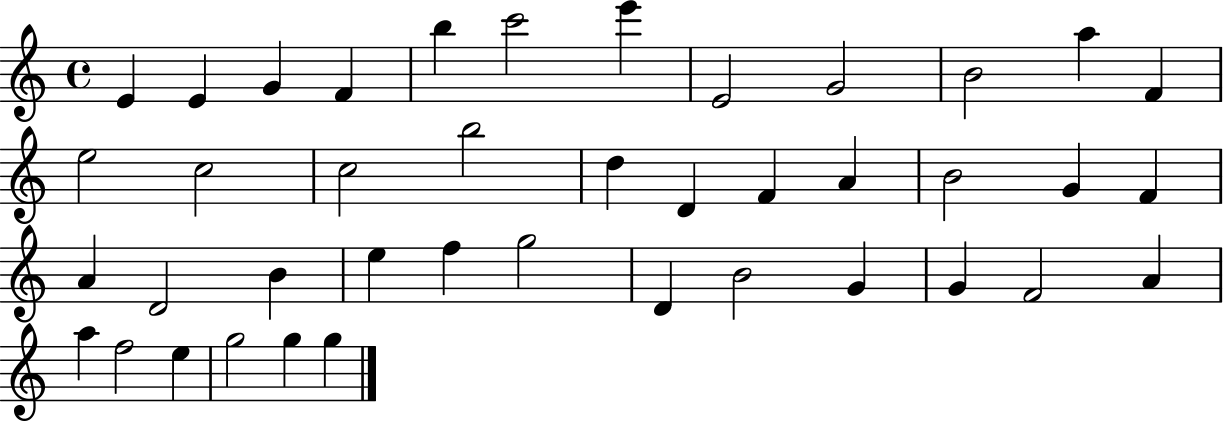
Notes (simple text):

E4/q E4/q G4/q F4/q B5/q C6/h E6/q E4/h G4/h B4/h A5/q F4/q E5/h C5/h C5/h B5/h D5/q D4/q F4/q A4/q B4/h G4/q F4/q A4/q D4/h B4/q E5/q F5/q G5/h D4/q B4/h G4/q G4/q F4/h A4/q A5/q F5/h E5/q G5/h G5/q G5/q